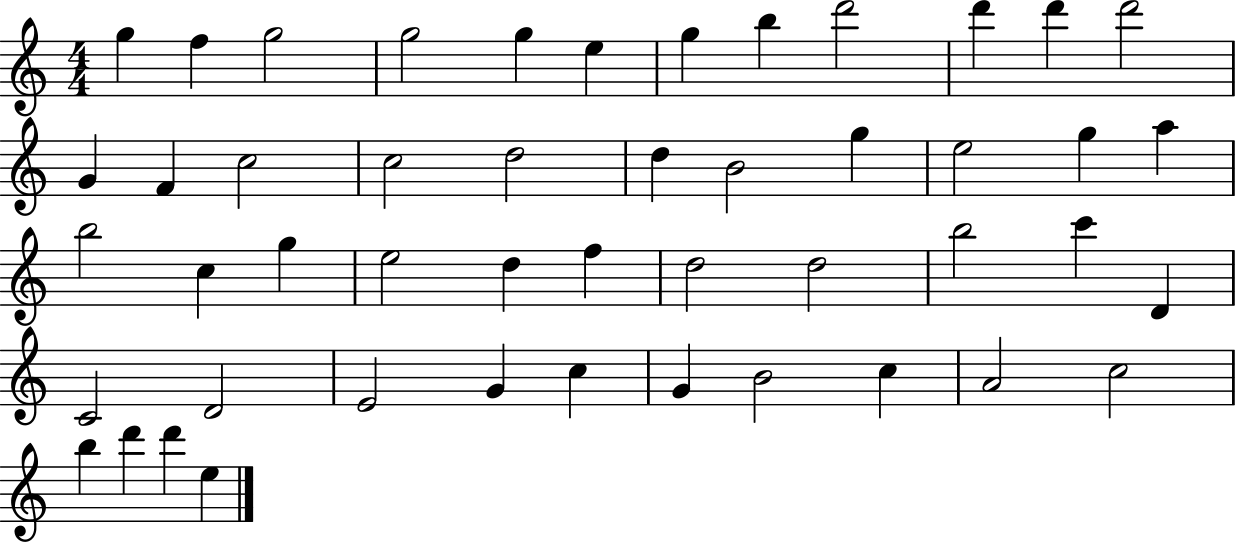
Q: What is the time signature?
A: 4/4